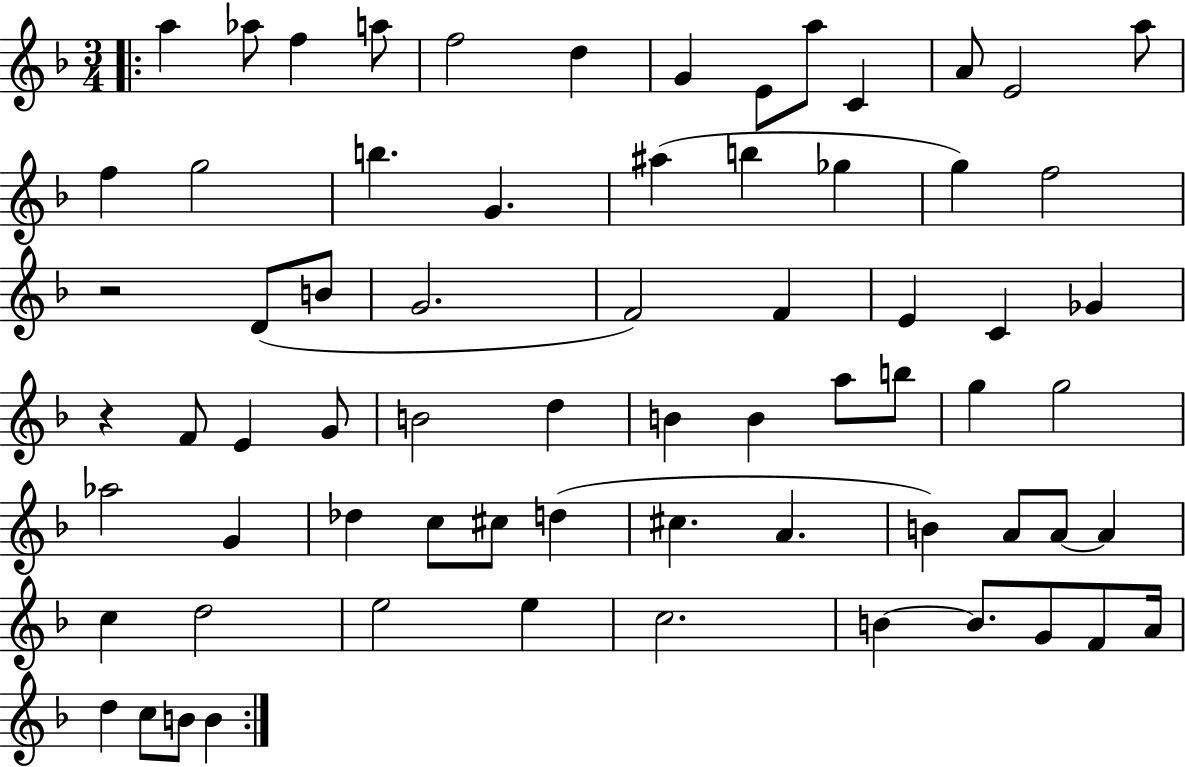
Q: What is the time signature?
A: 3/4